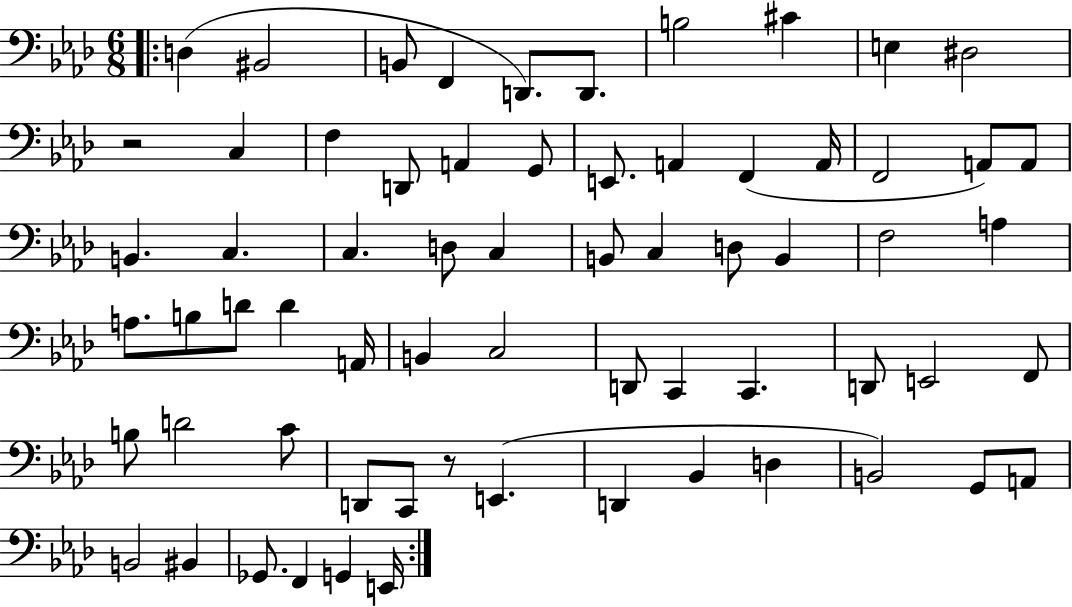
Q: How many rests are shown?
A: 2